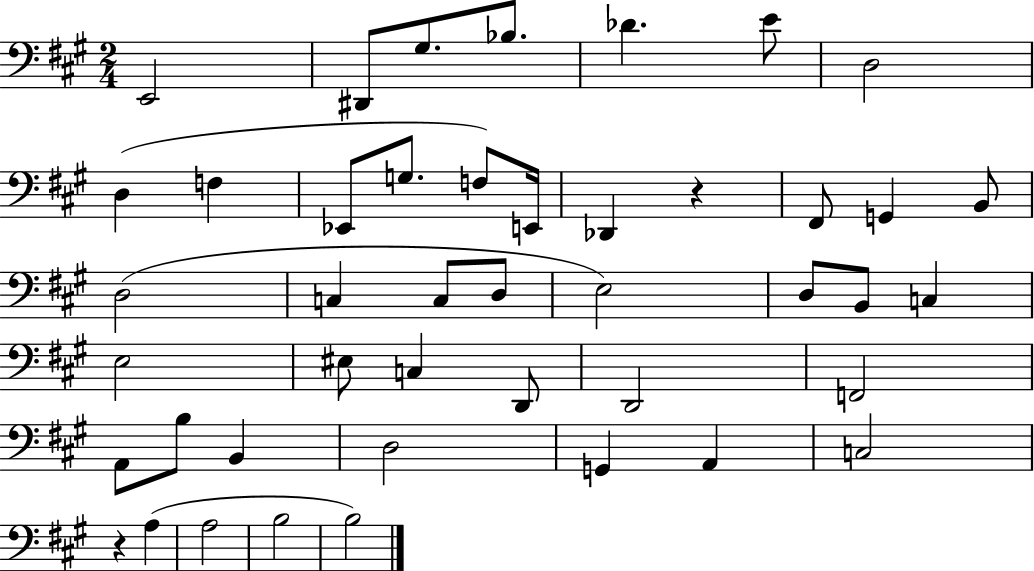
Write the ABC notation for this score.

X:1
T:
M:2/4
L:1/8
K:A clef=bass
E,,4 | ^D,, G,3/2 _B,3/2 | _D3 E | D,4 |
(D,2 =F,2 | _E,, =G,3/2 =F,) =E,,/2 | _D,,2 z2 | F,, =G,,2 B,, |
(D,4 | =C,2 =C, D, | E,4) | D, B,, =C,2 |
E,4 | ^E, =C,2 D,, | D,,4 | =F,,4 |
A,, B, B,,2 | D,4 | =G,,2 A,,2 | =C,4 |
z2 (A,2 | A,4 | B,4 | B,4) |]